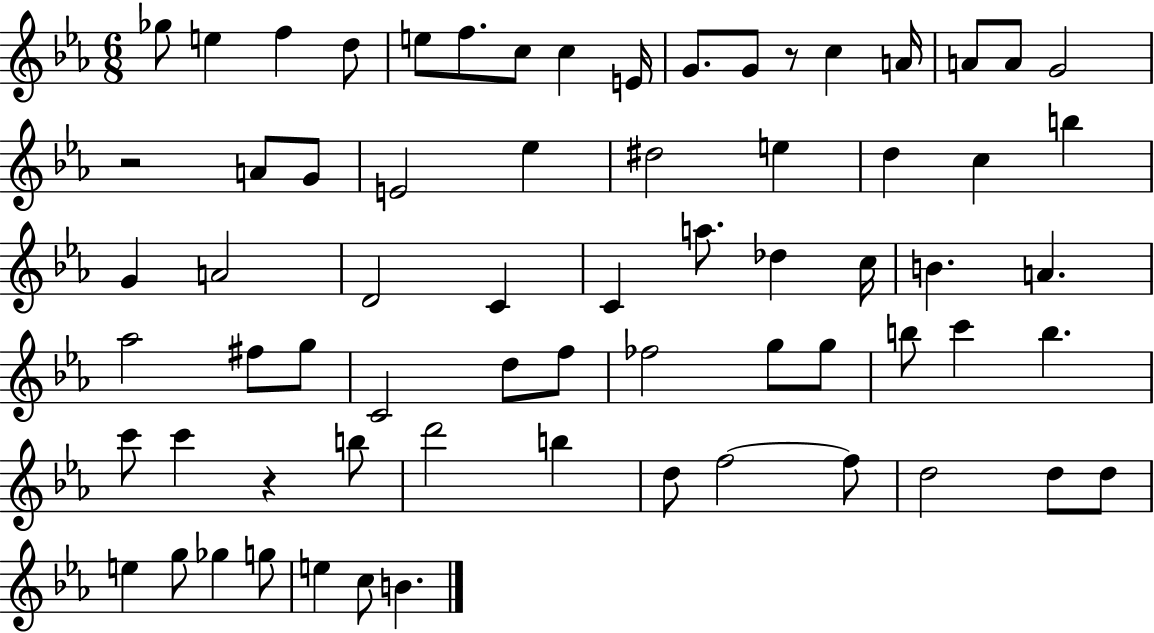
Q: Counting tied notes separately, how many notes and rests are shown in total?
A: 68